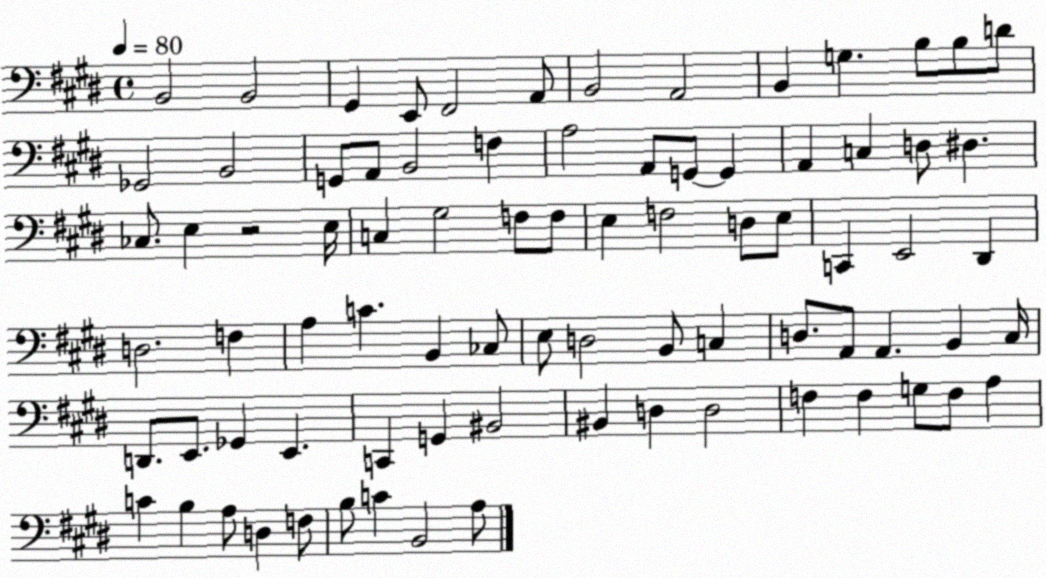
X:1
T:
M:C
L:1/8
Q:1/4=80
K:E clef=bass
B,,4 B,,4 | G,,2 E,, F,,4 A,, | B,,4 A,,4 | B,,2 =G,3 B, B, =D |
_G,,4 B,,4 | =G,, A,, B,,4 =F,2 | A,4 A,, =G,,- =G,,2 | A,,2 =C,2 =D, ^D,3 |
_C,3/2 E,2 z4 E,/2 | =C,2 G,4 =F, =F, | E,2 =F,4 =D, E, | =C,,2 E,,4 D,,2 |
=D,6 =F,2 | A,2 =C3 B,,2 _C, | E, =D,4 B,, =C,2 | =D,3/2 A,, A,,3 B,,2 C,/2 |
=D,,3/2 E,,3/2 _G,,2 E,,3 | =C,,2 =G,,2 ^B,,4 | ^B,,2 =D,2 =D,4 | =F,2 =F,2 =G, =F, A,2 |
=C2 B,2 A, =D,2 =F, | B, =C2 B,,4 A, |]